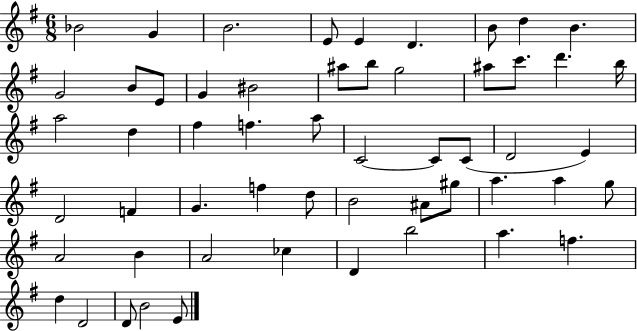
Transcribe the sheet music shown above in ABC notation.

X:1
T:
M:6/8
L:1/8
K:G
_B4 G2 | B6 | E E2 D3 | B d2 B3 |
G4 B E | G2 ^B4 | ^a b g4 | ^a c'3/2 d'3 b/2 |
a4 d2 | f2 =f3 a | C4- C (C | D4 E2) |
D4 =F2 | G3 =f2 d | B4 ^A ^g | a3 a2 g |
A4 B2 | A4 _c2 | D2 b4 | a3 =f3 |
d2 D4 | D B4 E |]